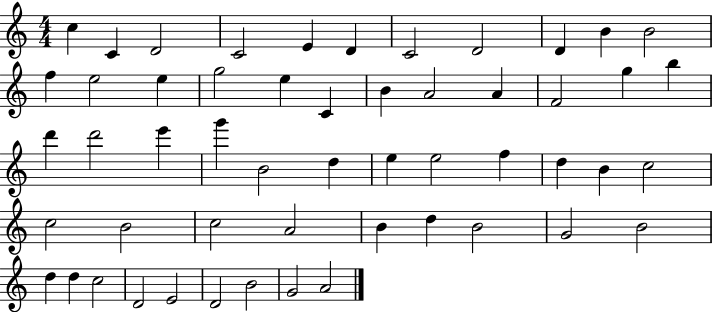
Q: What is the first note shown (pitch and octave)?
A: C5